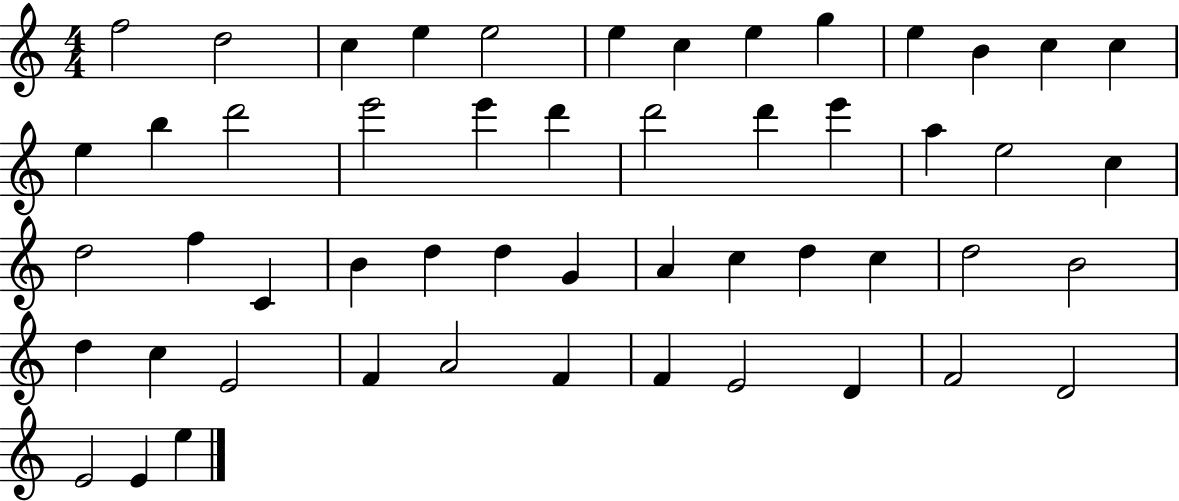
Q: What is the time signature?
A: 4/4